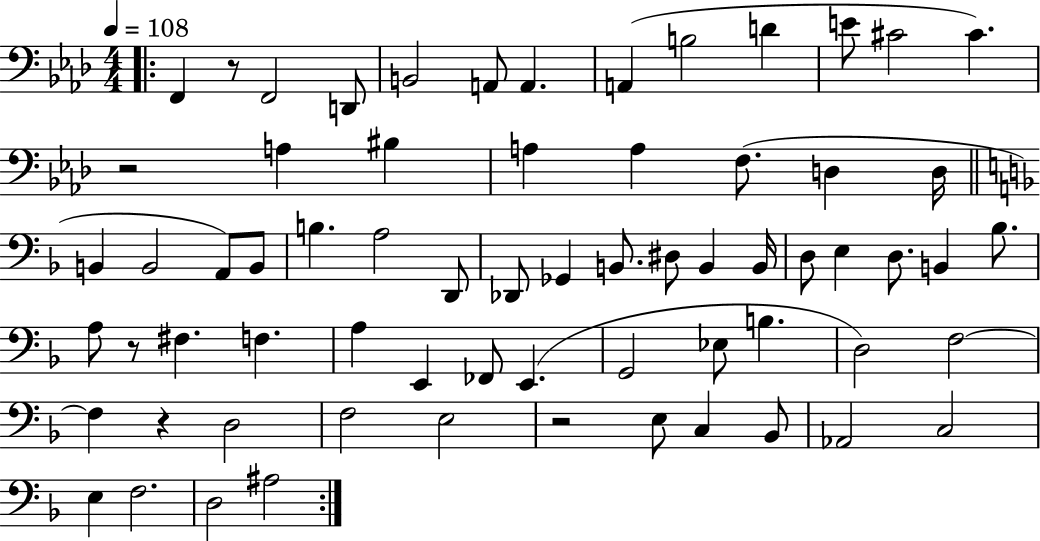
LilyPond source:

{
  \clef bass
  \numericTimeSignature
  \time 4/4
  \key aes \major
  \tempo 4 = 108
  \repeat volta 2 { \bar ".|:" f,4 r8 f,2 d,8 | b,2 a,8 a,4. | a,4( b2 d'4 | e'8 cis'2 cis'4.) | \break r2 a4 bis4 | a4 a4 f8.( d4 d16 | \bar "||" \break \key d \minor b,4 b,2 a,8) b,8 | b4. a2 d,8 | des,8 ges,4 b,8. dis8 b,4 b,16 | d8 e4 d8. b,4 bes8. | \break a8 r8 fis4. f4. | a4 e,4 fes,8 e,4.( | g,2 ees8 b4. | d2) f2~ | \break f4 r4 d2 | f2 e2 | r2 e8 c4 bes,8 | aes,2 c2 | \break e4 f2. | d2 ais2 | }
}